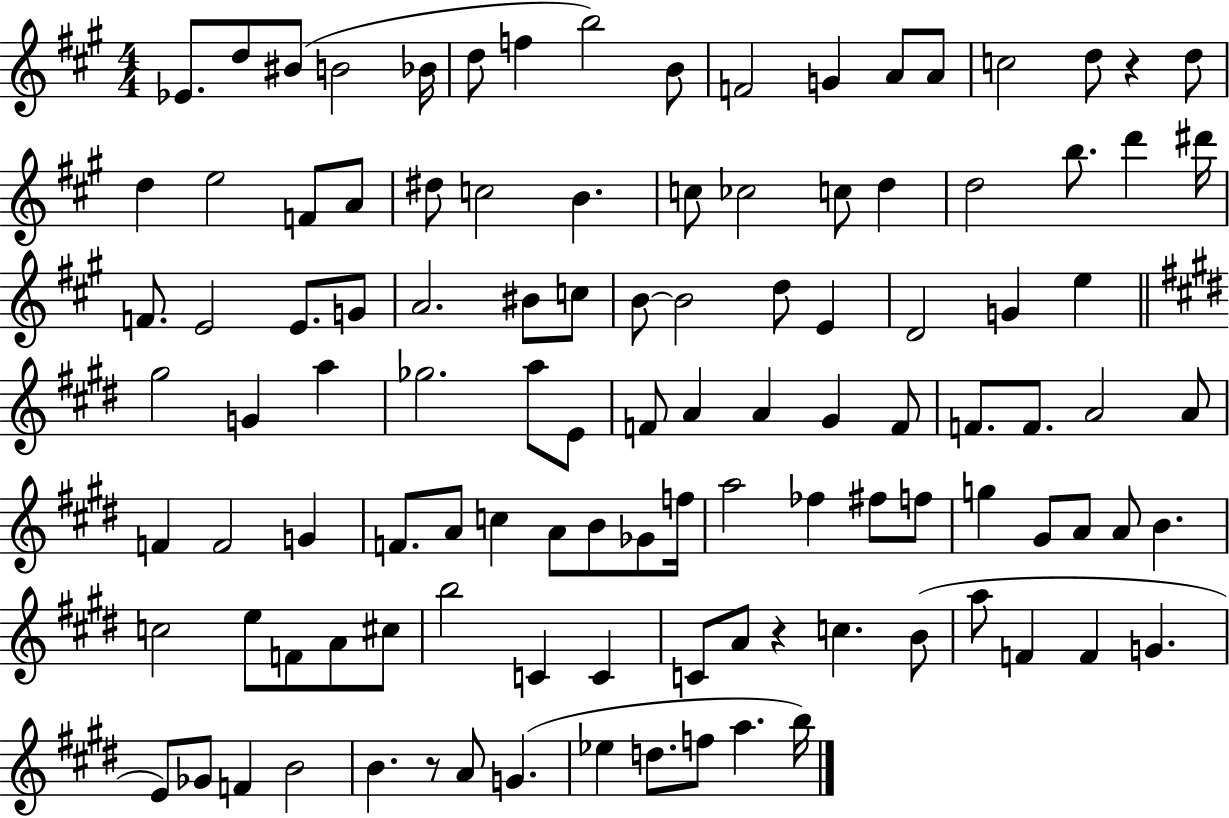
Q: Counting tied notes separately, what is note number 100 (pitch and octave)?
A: B4